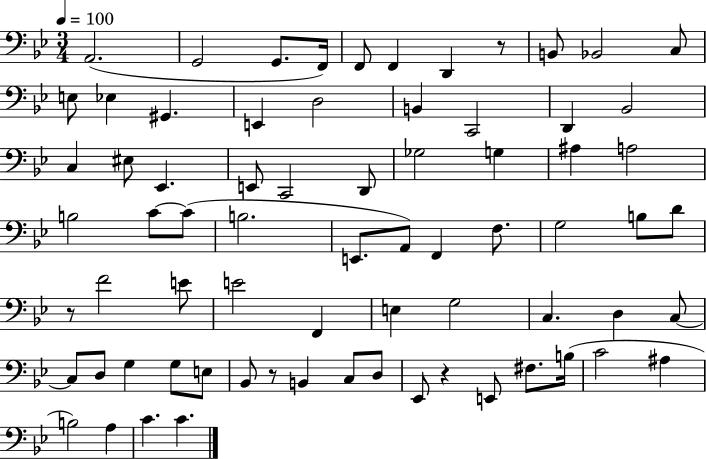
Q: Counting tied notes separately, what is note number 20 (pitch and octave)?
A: C3